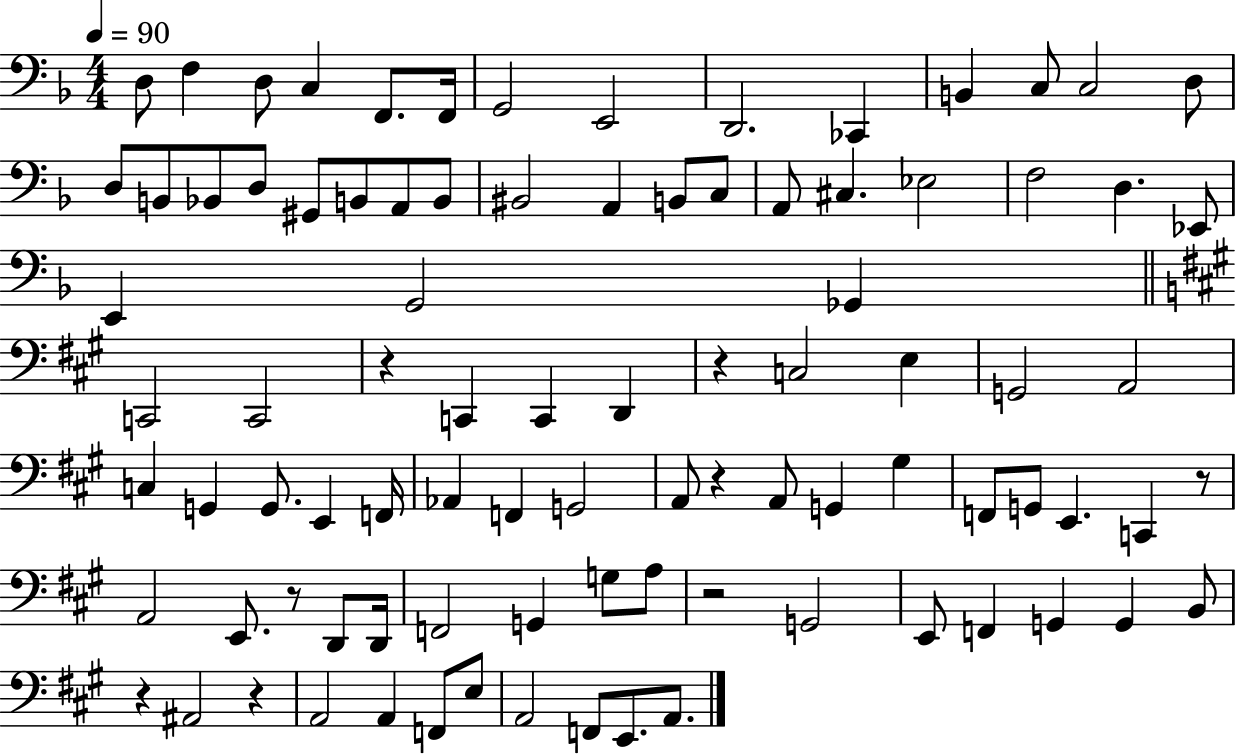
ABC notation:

X:1
T:
M:4/4
L:1/8
Q:1/4=90
K:F clef=bass
D, F,2 D, C,2 F,,3/2 F,,/2 | G,,4 E,,4 | D,,6 _C,,2 | =B,,2 C, C,4 D, |
D, =B,, _B,, D, ^G,, =B,, A,, =B,, | ^B,,4 A,,2 =B,, C, | A,, ^C,3 _E,4 | F,4 D,3 _E,, |
E,,2 G,,4 _G,,2 ||
K:A clef=bass
=C,,4 =C,,4 | z2 =C,,2 =C,,2 D,,2 | z2 =C,4 E,2 | =G,,4 A,,4 |
=C,2 =G,,2 =G,,3/2 E,,2 =F,,/2 | _A,,2 =F,,2 =G,,4 | A,, z2 A,, =G,,2 ^G,2 | =F,, =G,, E,,3 =C,,2 z |
A,,4 E,,3/2 z D,, D,,/2 | =F,,4 =G,,2 =G, A, | z4 =G,,4 | E,, =F,,2 =G,,2 =G,,2 B,, |
z2 ^A,,4 z2 | A,,4 A,,2 =F,, E, | A,,4 =F,, E,,3/2 A,,3/2 |]